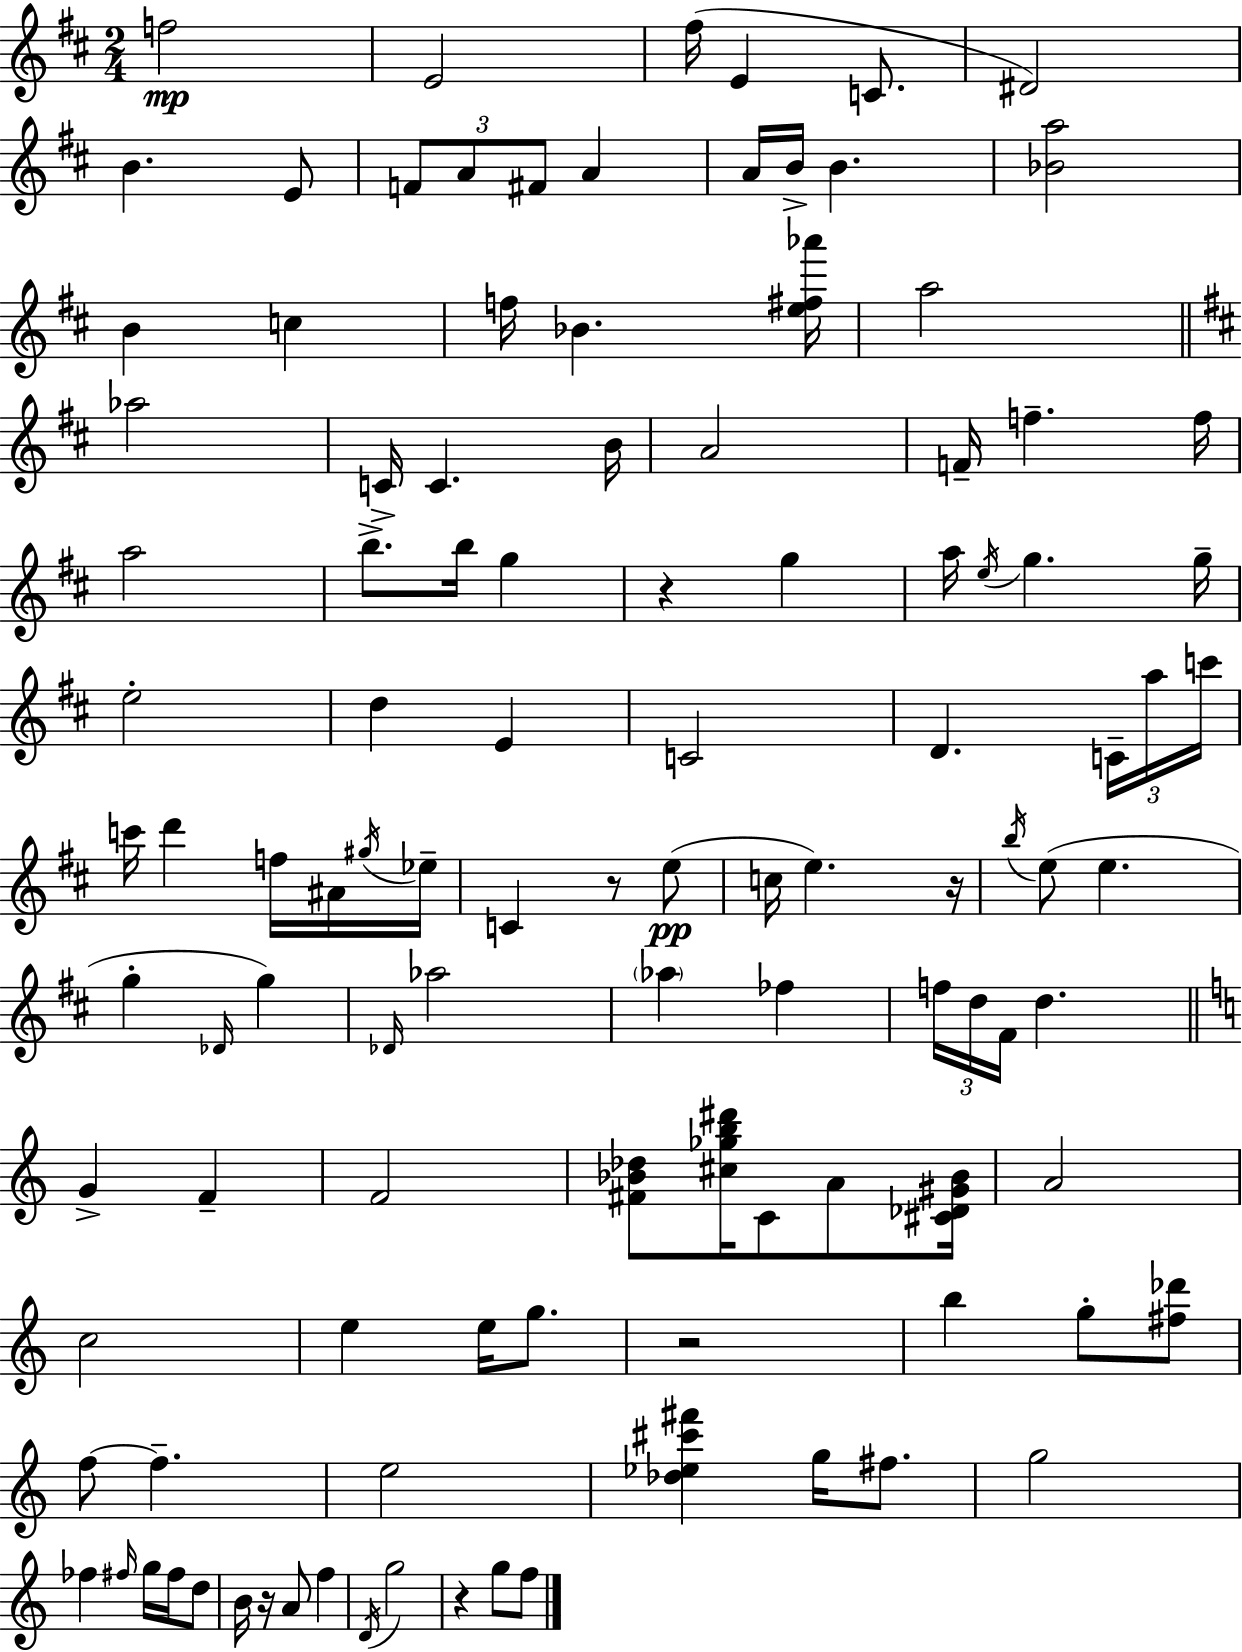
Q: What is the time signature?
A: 2/4